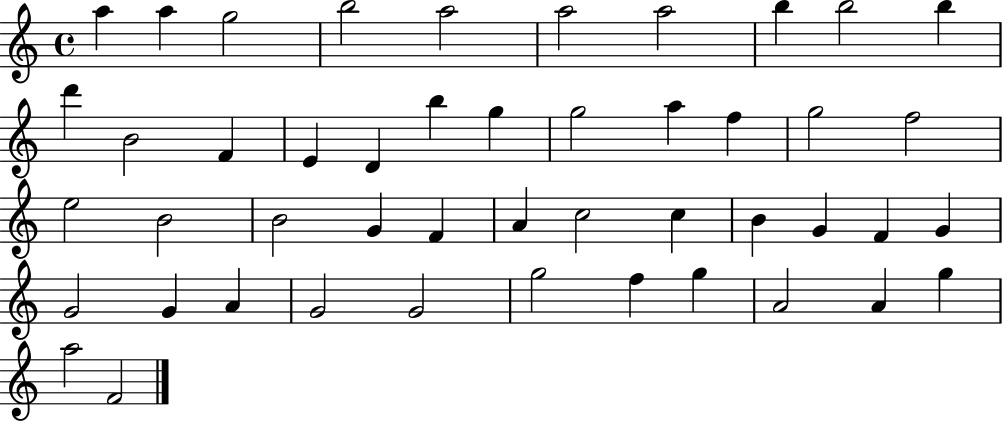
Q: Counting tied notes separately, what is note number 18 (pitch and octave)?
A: G5